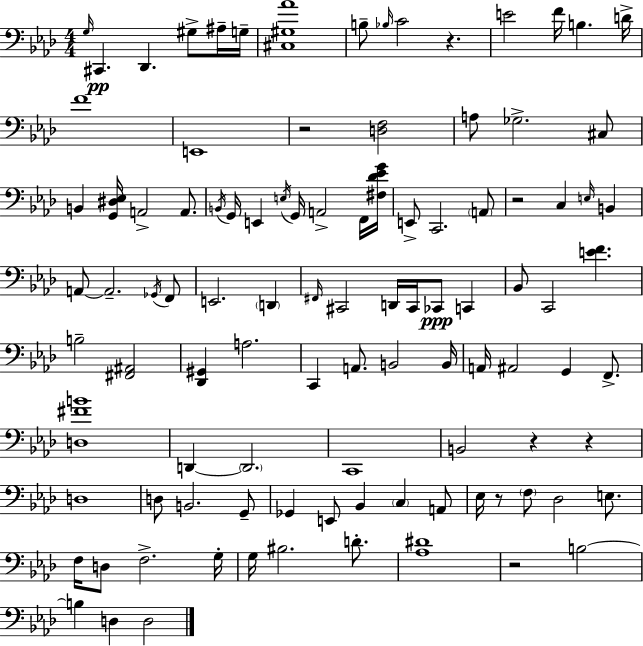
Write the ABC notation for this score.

X:1
T:
M:4/4
L:1/8
K:Fm clef=bass
{G,/2} !pp!^C,,3 D,,3 !accent!^G, !tenuto!^A,/2 !tenuto!=G,/2 | [^C,^G,A]8 | !tenuto!=B, {_B,/2} C4 z3 | =E4 F/2 =B,3 !accent!=D/2 |
F8 | =E,,8 | z4 [=D,F,]4 | =A, !accent!_G,6 ^C, |
=B,,2 [G,,^D,E,]/2 !accent!=A,,4 =A,,3/2 | {/=B,,/2} G,,/2 =E,,2 {/=E,/2} G,,/2 !accent!=A,,4 F,,/2 [^F,D_EG]/2 | !accent!=E,, C,,6 =A,, | z4 C,2 {=E,/2} =B,,2 |
=A,,- !tenuto!=A,,6 {/_G,,/2} F,, | =E,,6 =D,,2 | {^F,,/2} ^C,,4 =D,,/2 ^C,,/2 !ppp!_C,, =C,,2 | B,, C,,4 [=EF]3 |
!tenuto!=B,4 [^F,,^A,,]4 | [D,,^G,,]2 =A,6 | C,,2 =A,,3/2 =B,,4 =B,,/2 | =A,,/2 ^A,,4 G,,2 !accent!F,,3/2 |
[=D,^F=B]8 | =D,,2- =D,,6 | C,,8 | =B,,4 z2 z2 |
=D,8 | =D, =B,,6 !tenuto!G,, | _G,,2 =E,, B,,2 C,2 =A,, | E,/2 z F, D,4 =E,3/2 |
F,/2 =D, !accent!F,6 .G,/2 | G,/2 ^B,6 .=D3/2 | [A,^D]8 | z4 =B,4- |
=B,2 =D,2 =D,4 |]